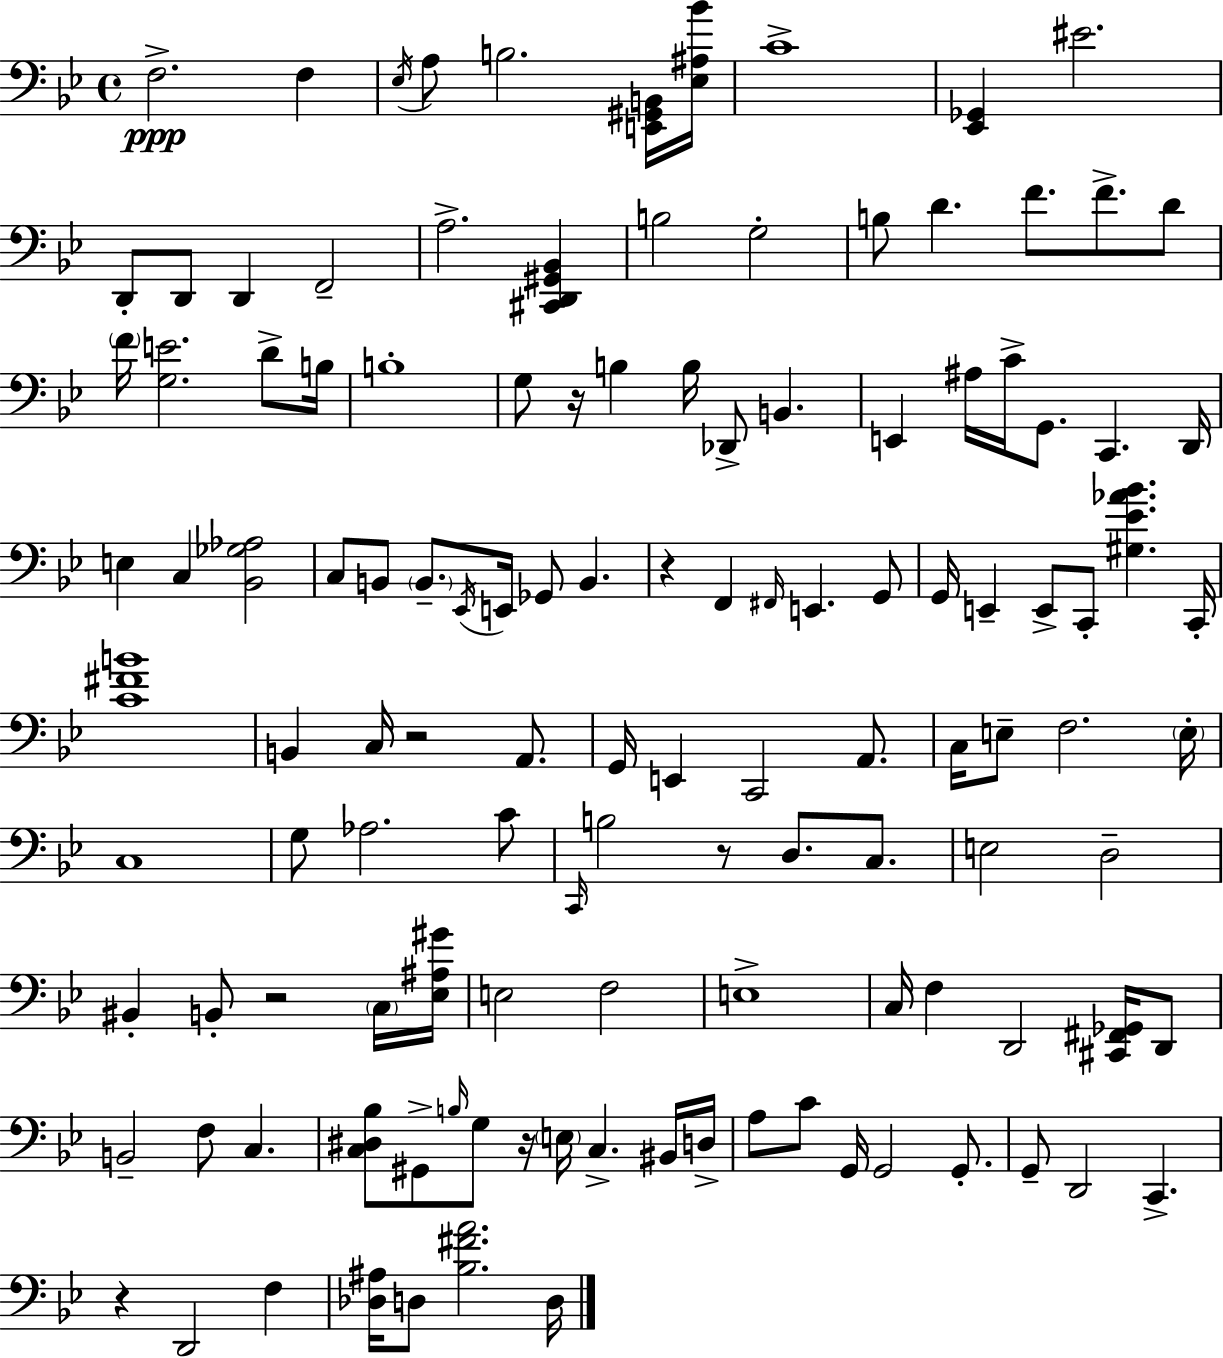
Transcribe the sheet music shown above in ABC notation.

X:1
T:
M:C
L:1/8
K:Gm clef=bass
!ppp!!accent!F,6 F,2 | {/E,/2} A, =B,6 [=E,,^G,,=B,,]/2 [_E,^A,_B]/2 | !accent!C8 | [E,,_G,,]2 ^E6 |
.D,, D,, D,,2 !tenuto!F,,4 | !accent!A,6 [^C,,D,,^G,,B,,]2 | =B,4 .G,4 | =B, D3 F3/2 !accent!F3/2 D |
F/2 [G,=E]6 !accent!D =B,/2 | .=B,8 | G, z/2 =B,2 =B,/2 !accent!_D,, =B,,3 | =E,,2 ^A,/2 !accent!C/2 G,,3/2 C,,3 D,,/2 |
=E,2 C,2 [B,,_G,_A,]4 | C, =B,, !tenuto!=B,,3/2 {/E,,/2} =E,,/2 _G,, =B,,3 | z2 F,,2 {^F,,/2} =E,,3 G,, | G,,/2 !tenuto!=E,,2 !accent!=E,, .C,, [^G,_E_AB]3 .C,,/2 |
[C^F=B]8 | =B,,2 C,/2 z4 A,,3/2 | G,,/2 =E,,2 C,,4 A,,3/2 | C,/2 !tenuto!=E, F,6 .=E,/2 |
C,8 | G, _A,6 C | {C,,/2} =B,4 z D,3/2 C,3/2 | =E,4 !tenuto!D,4 |
.^B,,2 .=B,, z4 C,/2 [E,^A,^G]/2 | =E,4 F,4 | !accent!=E,8 | C,/2 F,2 D,,4 [^C,,^F,,_G,,]/2 D,, |
!tenuto!=B,,4 F, C,3 | [C,^D,B,] !accent!^G,, {=B,/2} =G, z/2 =E,/2 !accent!C,3 ^B,,/2 !accent!=D,/2 | A, C G,,/2 G,,4 .G,,3/2 | !tenuto!G,, D,,4 !accent!C,,3 |
z2 D,,4 F,2 | [_D,^A,]/2 =D, [B,^F=A]6 =D,/2 |]